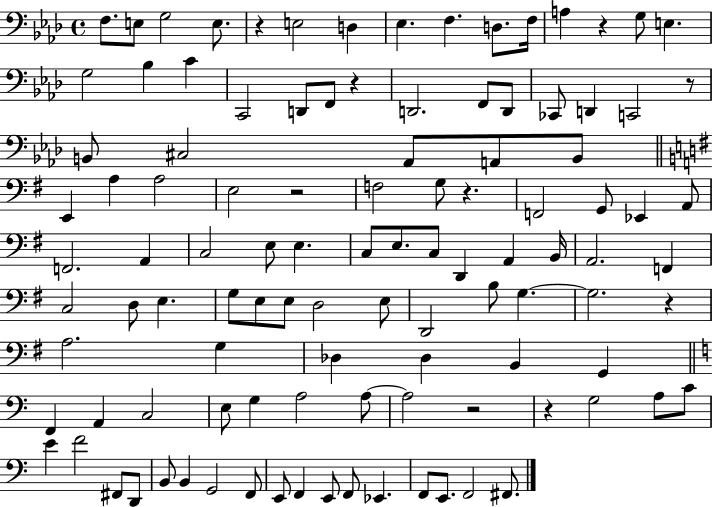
{
  \clef bass
  \time 4/4
  \defaultTimeSignature
  \key aes \major
  f8. e8 g2 e8. | r4 e2 d4 | ees4. f4. d8. f16 | a4 r4 g8 e4. | \break g2 bes4 c'4 | c,2 d,8 f,8 r4 | d,2. f,8 d,8 | ces,8 d,4 c,2 r8 | \break b,8 cis2 aes,8 a,8 b,8 | \bar "||" \break \key g \major e,4 a4 a2 | e2 r2 | f2 g8 r4. | f,2 g,8 ees,4 a,8 | \break f,2. a,4 | c2 e8 e4. | c8 e8. c8 d,4 a,4 b,16 | a,2. f,4 | \break c2 d8 e4. | g8 e8 e8 d2 e8 | d,2 b8 g4.~ | g2. r4 | \break a2. g4 | des4 des4 b,4 g,4 | \bar "||" \break \key c \major f,4 a,4 c2 | e8 g4 a2 a8~ | a2 r2 | r4 g2 a8 c'8 | \break e'4 f'2 fis,8 d,8 | b,8 b,4 g,2 f,8 | e,8 f,4 e,8 f,8 ees,4. | f,8 e,8. f,2 fis,8. | \break \bar "|."
}